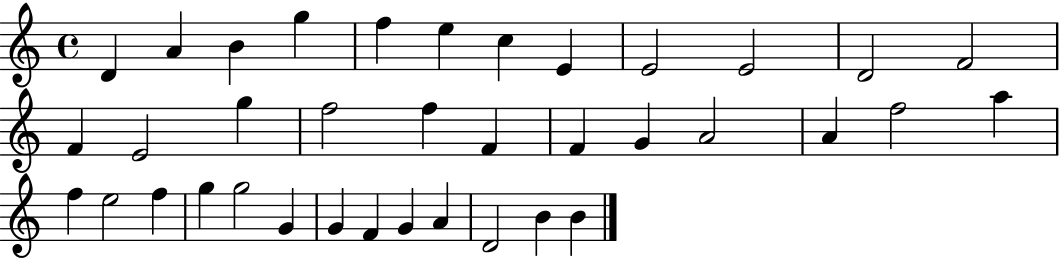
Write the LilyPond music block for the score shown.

{
  \clef treble
  \time 4/4
  \defaultTimeSignature
  \key c \major
  d'4 a'4 b'4 g''4 | f''4 e''4 c''4 e'4 | e'2 e'2 | d'2 f'2 | \break f'4 e'2 g''4 | f''2 f''4 f'4 | f'4 g'4 a'2 | a'4 f''2 a''4 | \break f''4 e''2 f''4 | g''4 g''2 g'4 | g'4 f'4 g'4 a'4 | d'2 b'4 b'4 | \break \bar "|."
}